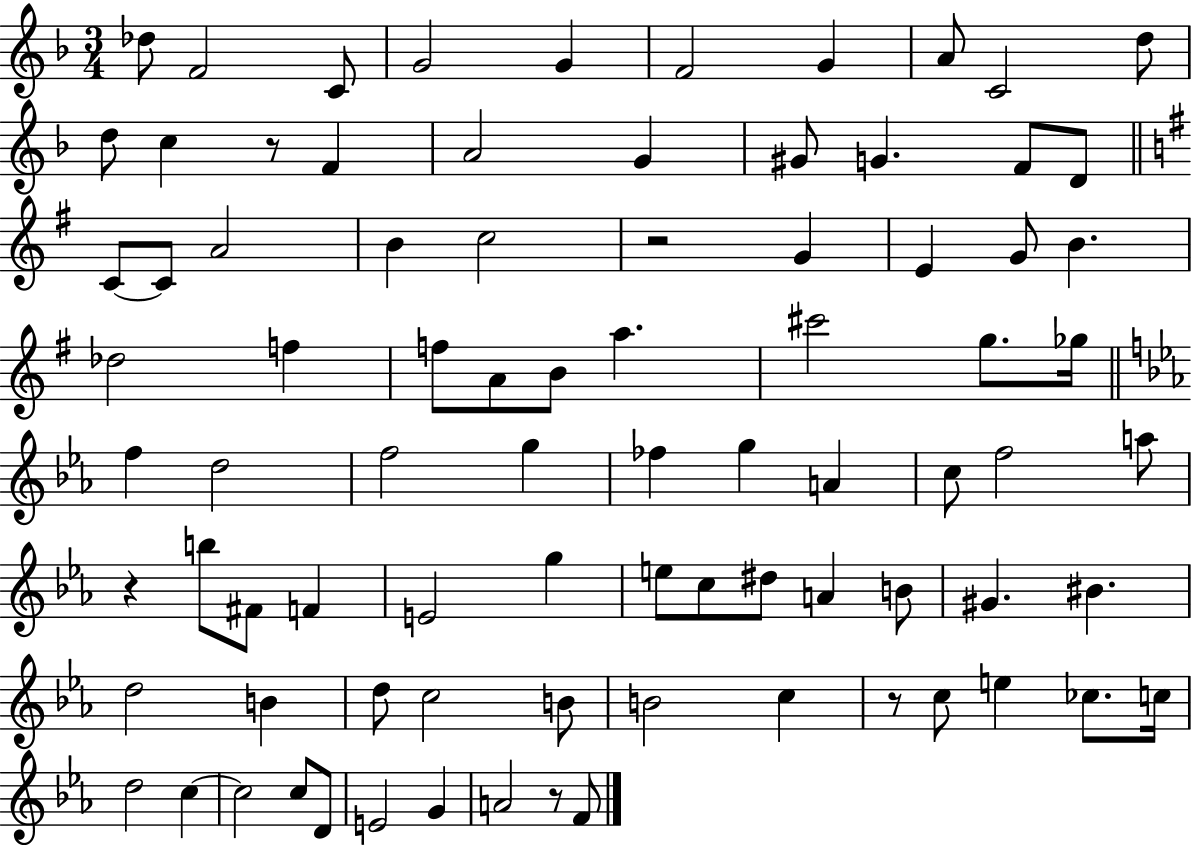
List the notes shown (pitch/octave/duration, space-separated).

Db5/e F4/h C4/e G4/h G4/q F4/h G4/q A4/e C4/h D5/e D5/e C5/q R/e F4/q A4/h G4/q G#4/e G4/q. F4/e D4/e C4/e C4/e A4/h B4/q C5/h R/h G4/q E4/q G4/e B4/q. Db5/h F5/q F5/e A4/e B4/e A5/q. C#6/h G5/e. Gb5/s F5/q D5/h F5/h G5/q Fb5/q G5/q A4/q C5/e F5/h A5/e R/q B5/e F#4/e F4/q E4/h G5/q E5/e C5/e D#5/e A4/q B4/e G#4/q. B#4/q. D5/h B4/q D5/e C5/h B4/e B4/h C5/q R/e C5/e E5/q Cb5/e. C5/s D5/h C5/q C5/h C5/e D4/e E4/h G4/q A4/h R/e F4/e